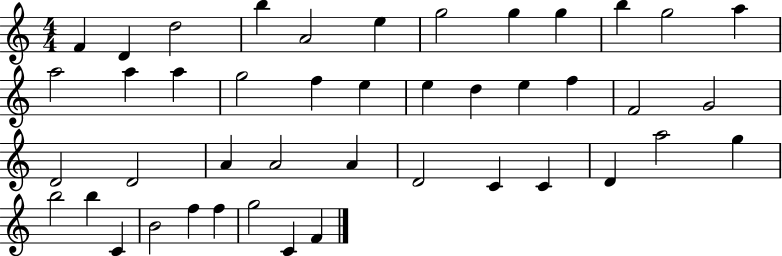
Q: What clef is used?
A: treble